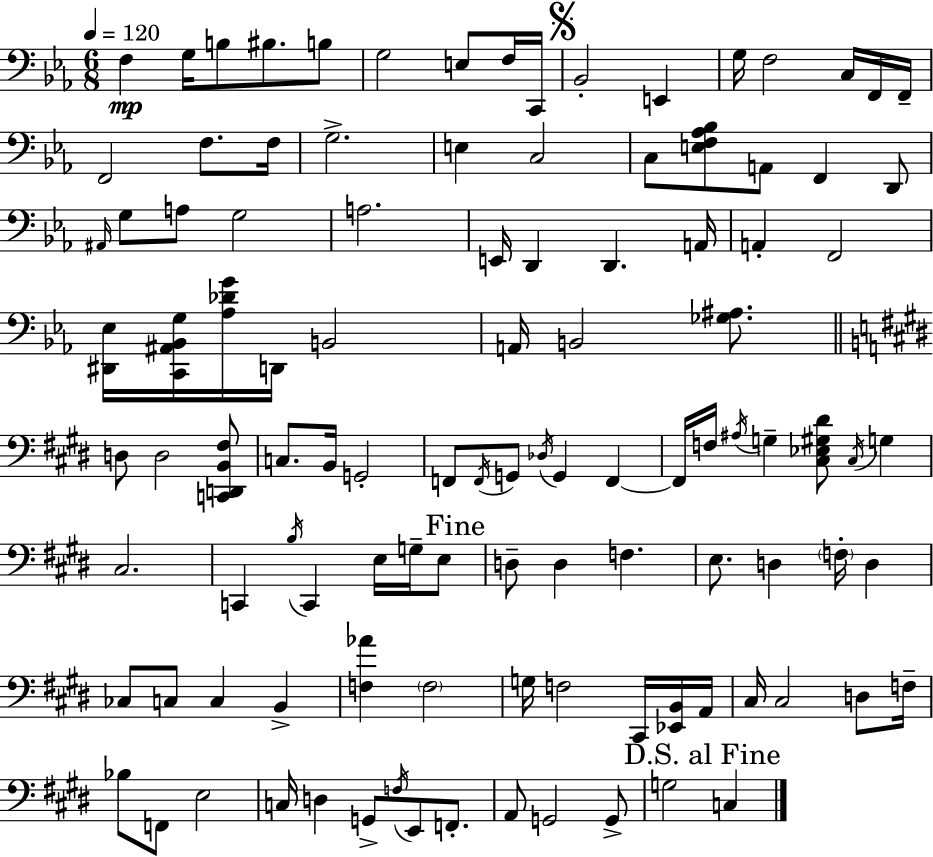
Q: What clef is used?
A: bass